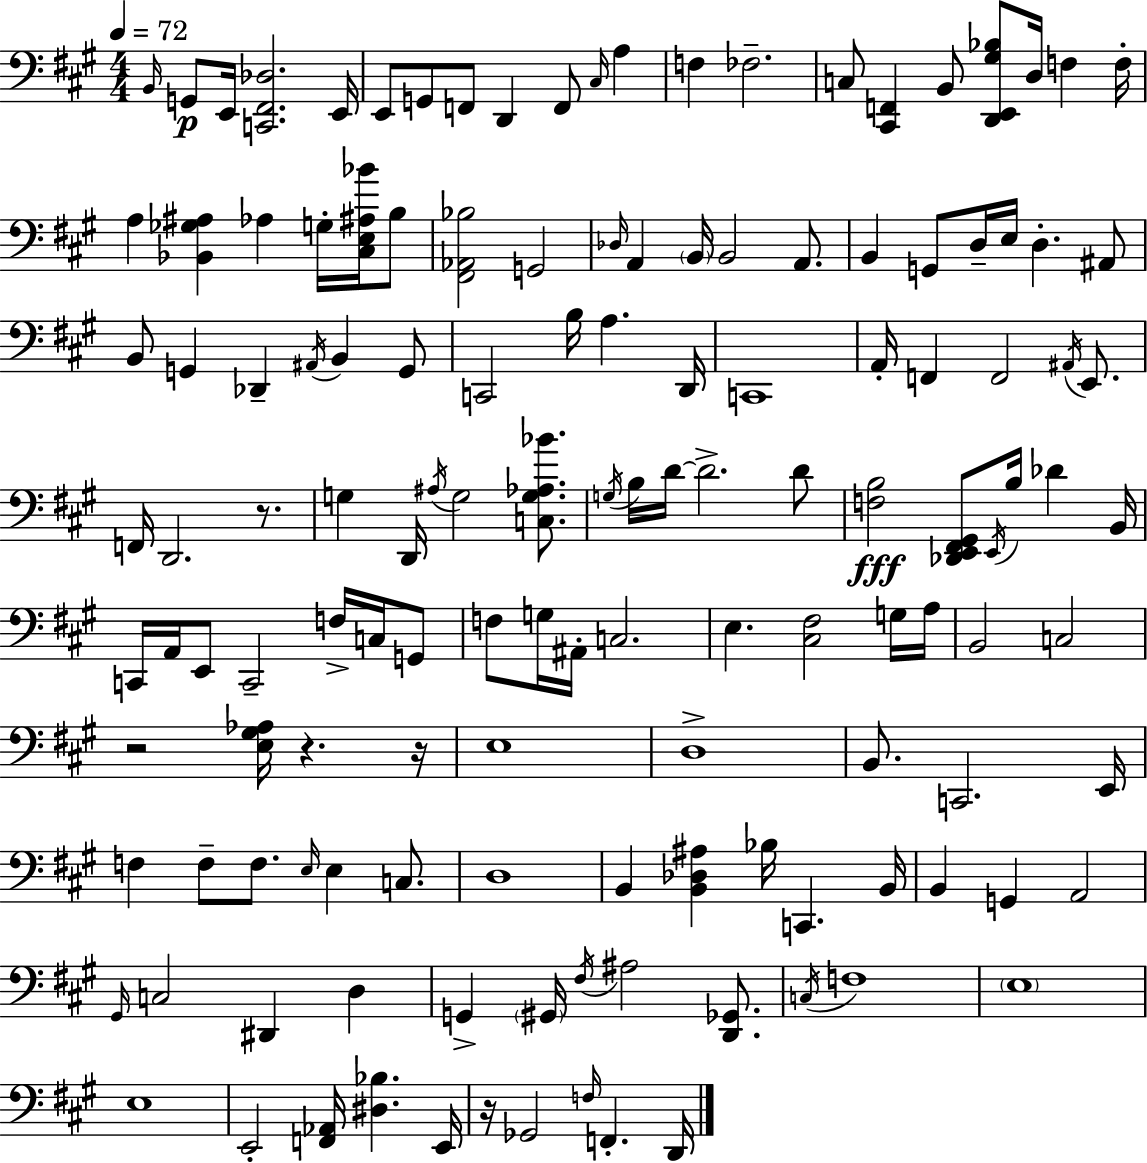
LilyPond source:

{
  \clef bass
  \numericTimeSignature
  \time 4/4
  \key a \major
  \tempo 4 = 72
  \grace { b,16 }\p g,8 e,16 <c, fis, des>2. e,16 | e,8 g,8 f,8 d,4 f,8 \grace { cis16 } a4 | f4 fes2.-- | c8 <cis, f,>4 b,8 <d, e, gis bes>8 d16 f4 f16-. | \break a4 <bes, ges ais>4 aes4 g16-. <cis e ais bes'>16 b8 | <fis, aes, bes>2 g,2 | \grace { des16 } a,4 \parenthesize b,16 b,2 a,8. | b,4 g,8 d16-- e16 d4.-. ais,8 | \break b,8 g,4 des,4-- \acciaccatura { ais,16 } b,4 g,8 | c,2 b16 a4. d,16 | c,1 | a,16-. f,4 f,2 \acciaccatura { ais,16 } e,8. | \break f,16 d,2. r8. | g4 d,16 \acciaccatura { ais16 } g2 <c g aes bes'>8. | \acciaccatura { g16 } b16 d'16~ d'2.-> d'8 | <f b>2\fff <des, e, fis, gis,>8 \acciaccatura { e,16 } b16 des'4 b,16 | \break c,16 a,16 e,8 c,2-- f16-> c16 g,8 | f8 g16 ais,16-. c2. | e4. <cis fis>2 g16 a16 | b,2 c2 | \break r2 <e gis aes>16 r4. r16 | e1 | d1-> | b,8. c,2. e,16 | \break f4 f8-- f8. \grace { e16 } e4 c8. | d1 | b,4 <b, des ais>4 bes16 c,4. b,16 | b,4 g,4 a,2 | \break \grace { gis,16 } c2 dis,4 d4 | g,4-> \parenthesize gis,16 \acciaccatura { fis16 } ais2 <d, ges,>8. | \acciaccatura { c16 } f1 | \parenthesize e1 | \break e1 | e,2-. <f, aes,>16 <dis bes>4. e,16 | r16 ges,2 \grace { f16 } f,4.-. d,16 | \bar "|."
}